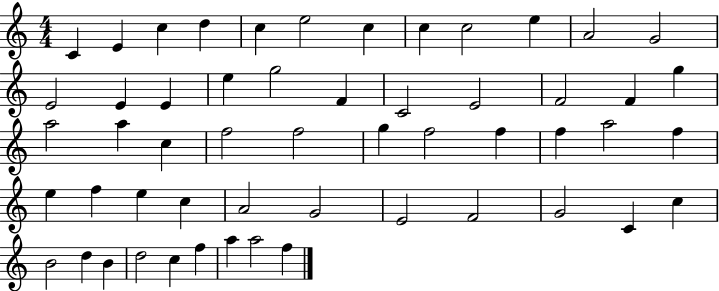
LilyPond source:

{
  \clef treble
  \numericTimeSignature
  \time 4/4
  \key c \major
  c'4 e'4 c''4 d''4 | c''4 e''2 c''4 | c''4 c''2 e''4 | a'2 g'2 | \break e'2 e'4 e'4 | e''4 g''2 f'4 | c'2 e'2 | f'2 f'4 g''4 | \break a''2 a''4 c''4 | f''2 f''2 | g''4 f''2 f''4 | f''4 a''2 f''4 | \break e''4 f''4 e''4 c''4 | a'2 g'2 | e'2 f'2 | g'2 c'4 c''4 | \break b'2 d''4 b'4 | d''2 c''4 f''4 | a''4 a''2 f''4 | \bar "|."
}